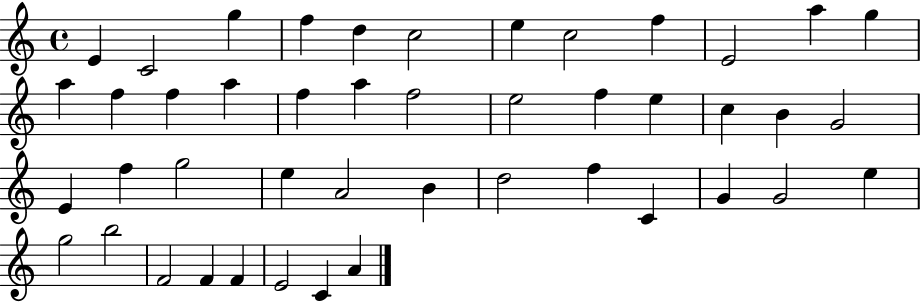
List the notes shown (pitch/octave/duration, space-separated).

E4/q C4/h G5/q F5/q D5/q C5/h E5/q C5/h F5/q E4/h A5/q G5/q A5/q F5/q F5/q A5/q F5/q A5/q F5/h E5/h F5/q E5/q C5/q B4/q G4/h E4/q F5/q G5/h E5/q A4/h B4/q D5/h F5/q C4/q G4/q G4/h E5/q G5/h B5/h F4/h F4/q F4/q E4/h C4/q A4/q